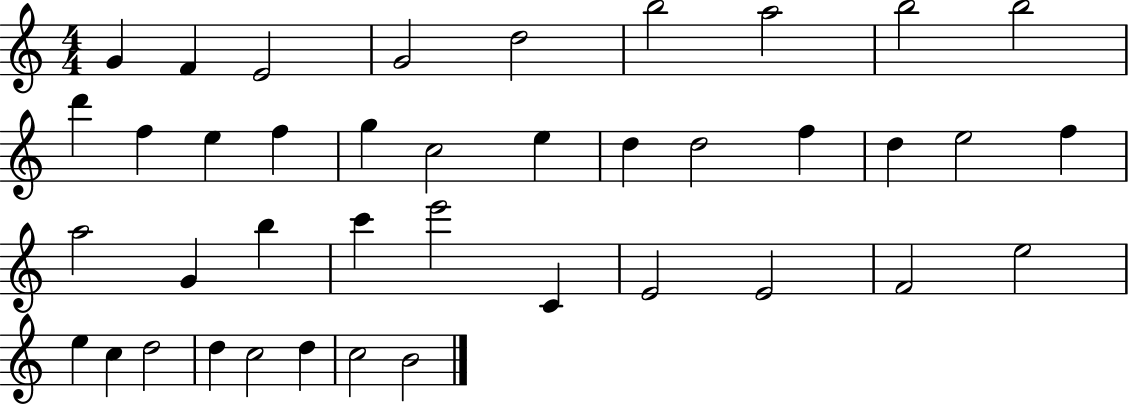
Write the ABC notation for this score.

X:1
T:
M:4/4
L:1/8
K:C
G2 F2 E4 | G4 d4 | b4 a4 | b4 b4 |
d'2 f2 e2 f2 | g2 c4 e2 | d2 d4 f2 | d2 e4 f2 |
a4 G2 b2 | c'2 e'4 C2 | E4 E4 | F4 e4 |
e2 c2 d4 | d2 c4 d2 | c4 B4 |]